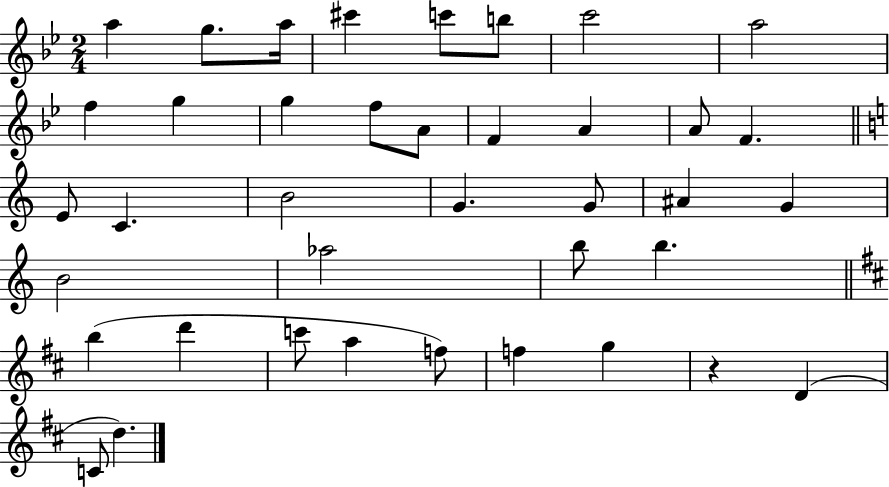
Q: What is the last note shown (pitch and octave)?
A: D5